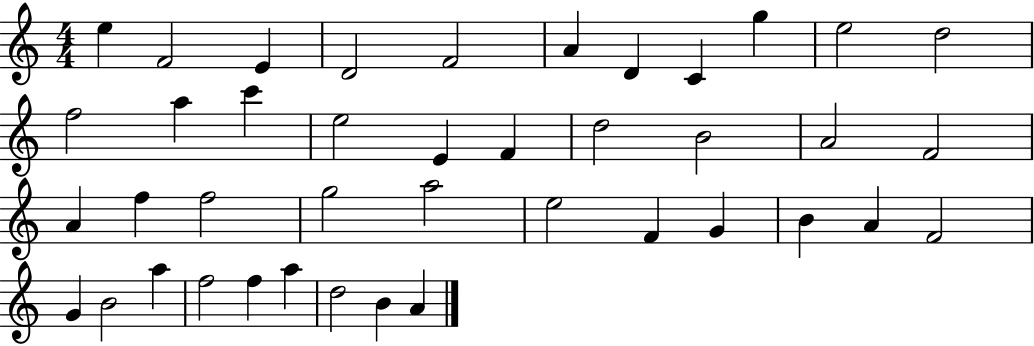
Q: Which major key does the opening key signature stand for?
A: C major